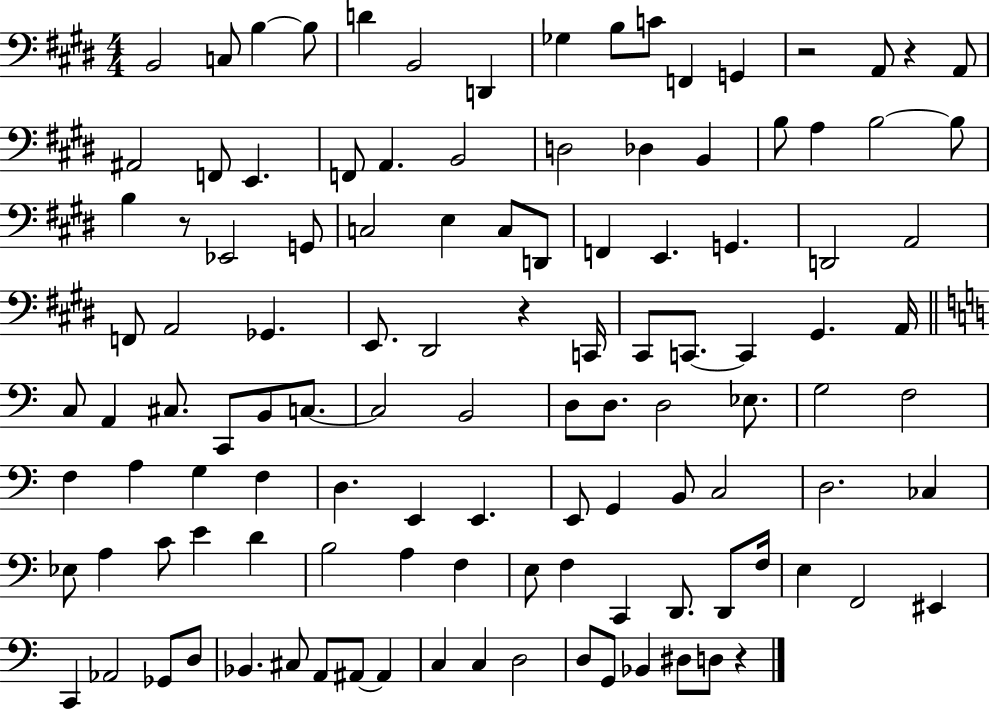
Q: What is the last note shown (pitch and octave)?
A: D3